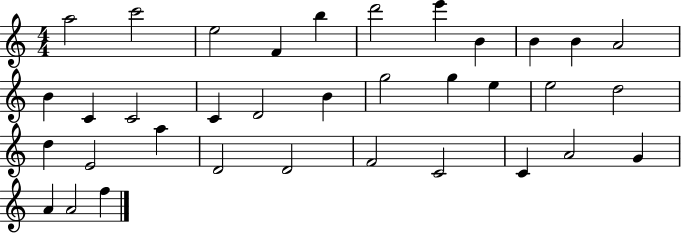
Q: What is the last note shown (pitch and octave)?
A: F5